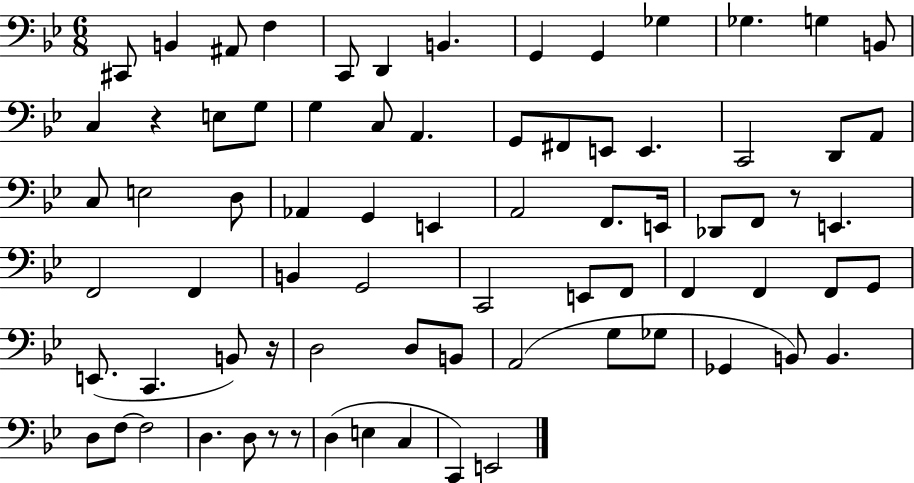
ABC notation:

X:1
T:
M:6/8
L:1/8
K:Bb clef=bass
^C,, =B,,2 ^A,, F,2 | C,, D,,2 =B,,3 | G,,2 G,,2 _G,2 | _G,3 =G,2 =B,, |
C,2 z2 =E, G, | G,2 C, A,,3 | G,, ^F,, =E,, =E,,3 | C,,4 D,, A,, |
C, =E,4 D, | _A,,2 G,,2 =E,,2 | A,,4 F,,3/2 =E,,/2 | _D,, F,, z =E,,3 |
F,,4 F,,2 | =B,,2 G,,4 | C,,4 =E,, F,, | F,,2 F,,2 F,, G,, |
(=E,,3/2 C,,3 =B,,) z/2 | D,4 D, =B,, | (A,,4 G, _G, | _G,,2 =B,,) =B,,3 |
D, F,- F,4 | D,3 D, z z | (D,2 =E,2 C,2 | C,,2) =E,,4 |]